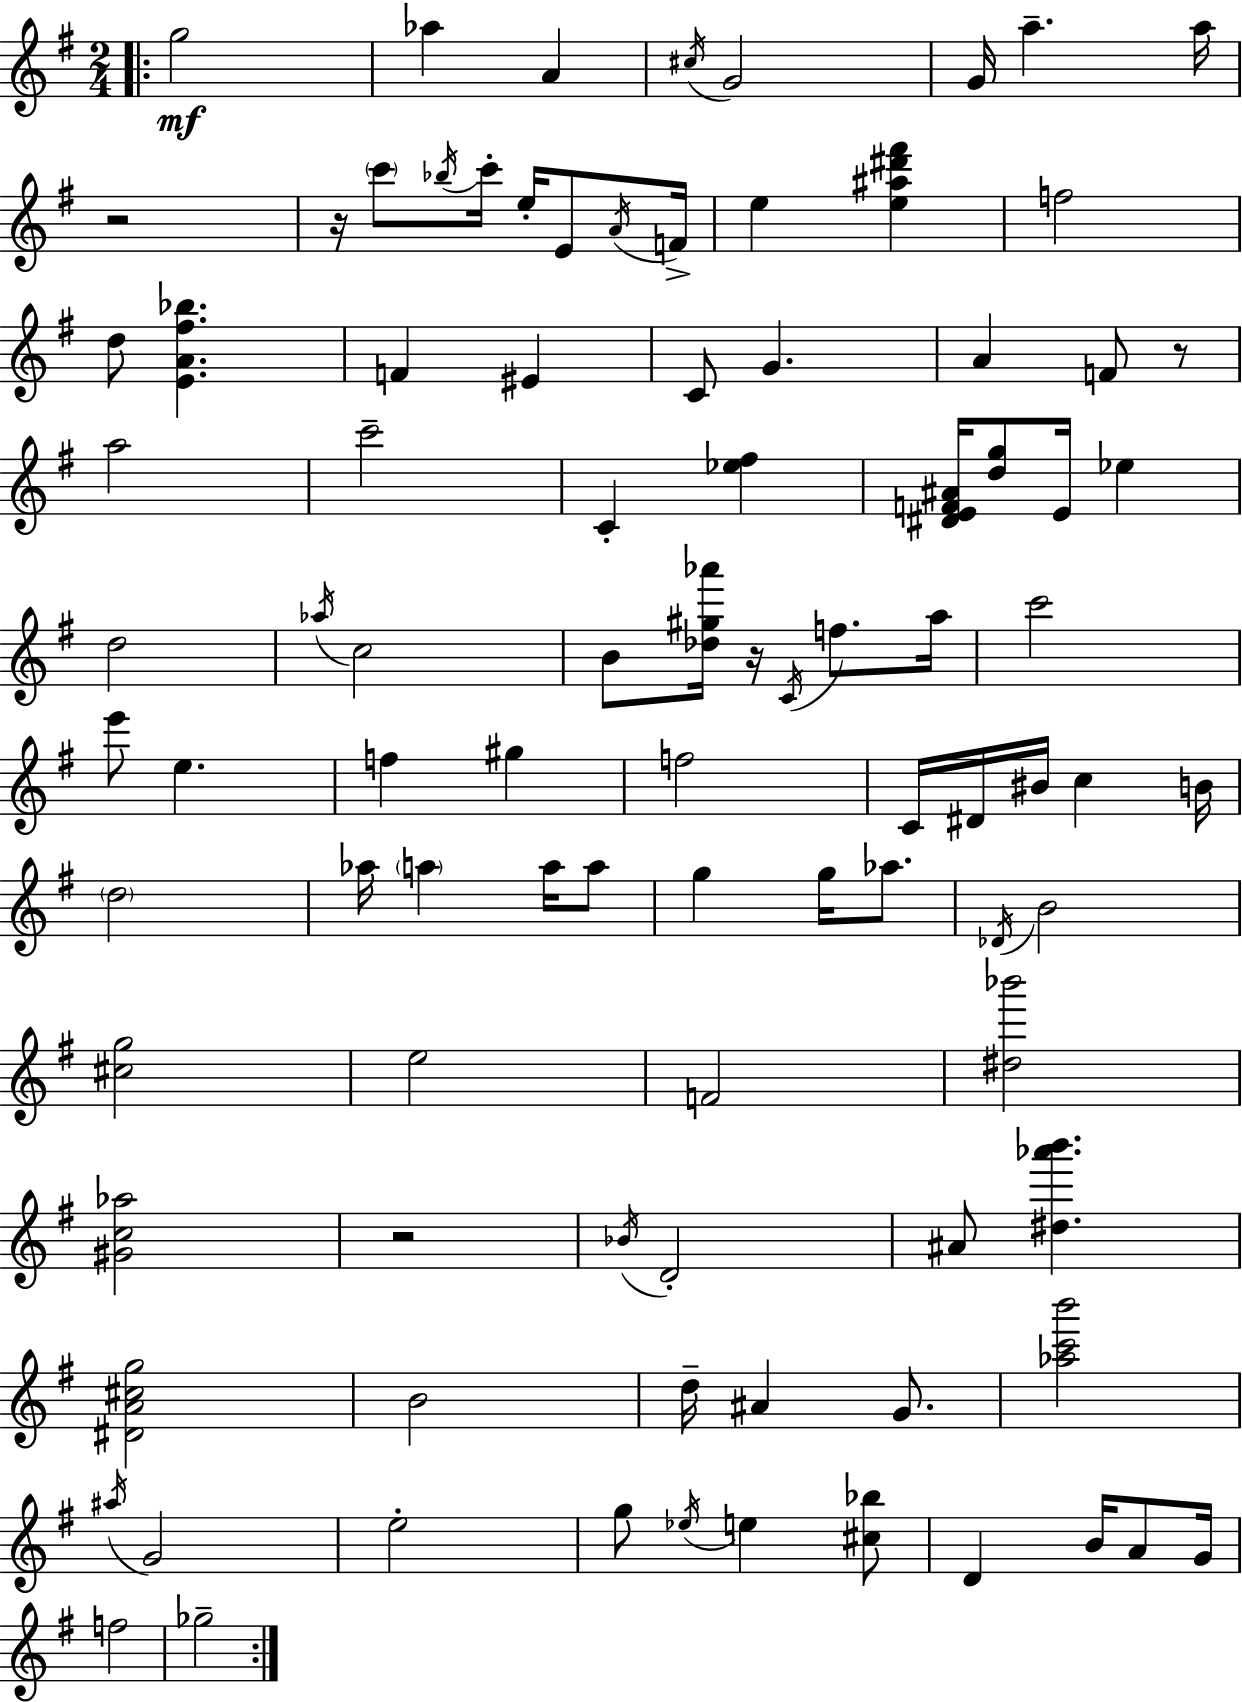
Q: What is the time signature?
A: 2/4